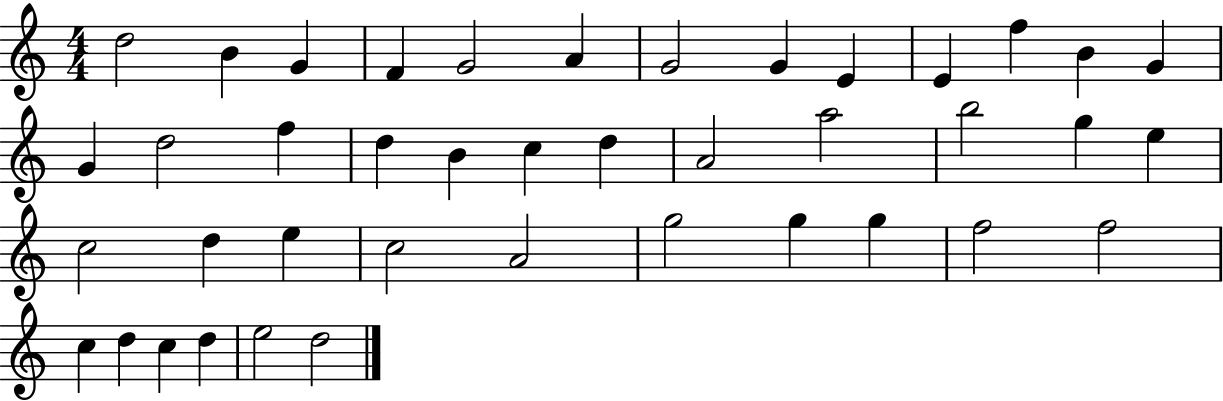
{
  \clef treble
  \numericTimeSignature
  \time 4/4
  \key c \major
  d''2 b'4 g'4 | f'4 g'2 a'4 | g'2 g'4 e'4 | e'4 f''4 b'4 g'4 | \break g'4 d''2 f''4 | d''4 b'4 c''4 d''4 | a'2 a''2 | b''2 g''4 e''4 | \break c''2 d''4 e''4 | c''2 a'2 | g''2 g''4 g''4 | f''2 f''2 | \break c''4 d''4 c''4 d''4 | e''2 d''2 | \bar "|."
}